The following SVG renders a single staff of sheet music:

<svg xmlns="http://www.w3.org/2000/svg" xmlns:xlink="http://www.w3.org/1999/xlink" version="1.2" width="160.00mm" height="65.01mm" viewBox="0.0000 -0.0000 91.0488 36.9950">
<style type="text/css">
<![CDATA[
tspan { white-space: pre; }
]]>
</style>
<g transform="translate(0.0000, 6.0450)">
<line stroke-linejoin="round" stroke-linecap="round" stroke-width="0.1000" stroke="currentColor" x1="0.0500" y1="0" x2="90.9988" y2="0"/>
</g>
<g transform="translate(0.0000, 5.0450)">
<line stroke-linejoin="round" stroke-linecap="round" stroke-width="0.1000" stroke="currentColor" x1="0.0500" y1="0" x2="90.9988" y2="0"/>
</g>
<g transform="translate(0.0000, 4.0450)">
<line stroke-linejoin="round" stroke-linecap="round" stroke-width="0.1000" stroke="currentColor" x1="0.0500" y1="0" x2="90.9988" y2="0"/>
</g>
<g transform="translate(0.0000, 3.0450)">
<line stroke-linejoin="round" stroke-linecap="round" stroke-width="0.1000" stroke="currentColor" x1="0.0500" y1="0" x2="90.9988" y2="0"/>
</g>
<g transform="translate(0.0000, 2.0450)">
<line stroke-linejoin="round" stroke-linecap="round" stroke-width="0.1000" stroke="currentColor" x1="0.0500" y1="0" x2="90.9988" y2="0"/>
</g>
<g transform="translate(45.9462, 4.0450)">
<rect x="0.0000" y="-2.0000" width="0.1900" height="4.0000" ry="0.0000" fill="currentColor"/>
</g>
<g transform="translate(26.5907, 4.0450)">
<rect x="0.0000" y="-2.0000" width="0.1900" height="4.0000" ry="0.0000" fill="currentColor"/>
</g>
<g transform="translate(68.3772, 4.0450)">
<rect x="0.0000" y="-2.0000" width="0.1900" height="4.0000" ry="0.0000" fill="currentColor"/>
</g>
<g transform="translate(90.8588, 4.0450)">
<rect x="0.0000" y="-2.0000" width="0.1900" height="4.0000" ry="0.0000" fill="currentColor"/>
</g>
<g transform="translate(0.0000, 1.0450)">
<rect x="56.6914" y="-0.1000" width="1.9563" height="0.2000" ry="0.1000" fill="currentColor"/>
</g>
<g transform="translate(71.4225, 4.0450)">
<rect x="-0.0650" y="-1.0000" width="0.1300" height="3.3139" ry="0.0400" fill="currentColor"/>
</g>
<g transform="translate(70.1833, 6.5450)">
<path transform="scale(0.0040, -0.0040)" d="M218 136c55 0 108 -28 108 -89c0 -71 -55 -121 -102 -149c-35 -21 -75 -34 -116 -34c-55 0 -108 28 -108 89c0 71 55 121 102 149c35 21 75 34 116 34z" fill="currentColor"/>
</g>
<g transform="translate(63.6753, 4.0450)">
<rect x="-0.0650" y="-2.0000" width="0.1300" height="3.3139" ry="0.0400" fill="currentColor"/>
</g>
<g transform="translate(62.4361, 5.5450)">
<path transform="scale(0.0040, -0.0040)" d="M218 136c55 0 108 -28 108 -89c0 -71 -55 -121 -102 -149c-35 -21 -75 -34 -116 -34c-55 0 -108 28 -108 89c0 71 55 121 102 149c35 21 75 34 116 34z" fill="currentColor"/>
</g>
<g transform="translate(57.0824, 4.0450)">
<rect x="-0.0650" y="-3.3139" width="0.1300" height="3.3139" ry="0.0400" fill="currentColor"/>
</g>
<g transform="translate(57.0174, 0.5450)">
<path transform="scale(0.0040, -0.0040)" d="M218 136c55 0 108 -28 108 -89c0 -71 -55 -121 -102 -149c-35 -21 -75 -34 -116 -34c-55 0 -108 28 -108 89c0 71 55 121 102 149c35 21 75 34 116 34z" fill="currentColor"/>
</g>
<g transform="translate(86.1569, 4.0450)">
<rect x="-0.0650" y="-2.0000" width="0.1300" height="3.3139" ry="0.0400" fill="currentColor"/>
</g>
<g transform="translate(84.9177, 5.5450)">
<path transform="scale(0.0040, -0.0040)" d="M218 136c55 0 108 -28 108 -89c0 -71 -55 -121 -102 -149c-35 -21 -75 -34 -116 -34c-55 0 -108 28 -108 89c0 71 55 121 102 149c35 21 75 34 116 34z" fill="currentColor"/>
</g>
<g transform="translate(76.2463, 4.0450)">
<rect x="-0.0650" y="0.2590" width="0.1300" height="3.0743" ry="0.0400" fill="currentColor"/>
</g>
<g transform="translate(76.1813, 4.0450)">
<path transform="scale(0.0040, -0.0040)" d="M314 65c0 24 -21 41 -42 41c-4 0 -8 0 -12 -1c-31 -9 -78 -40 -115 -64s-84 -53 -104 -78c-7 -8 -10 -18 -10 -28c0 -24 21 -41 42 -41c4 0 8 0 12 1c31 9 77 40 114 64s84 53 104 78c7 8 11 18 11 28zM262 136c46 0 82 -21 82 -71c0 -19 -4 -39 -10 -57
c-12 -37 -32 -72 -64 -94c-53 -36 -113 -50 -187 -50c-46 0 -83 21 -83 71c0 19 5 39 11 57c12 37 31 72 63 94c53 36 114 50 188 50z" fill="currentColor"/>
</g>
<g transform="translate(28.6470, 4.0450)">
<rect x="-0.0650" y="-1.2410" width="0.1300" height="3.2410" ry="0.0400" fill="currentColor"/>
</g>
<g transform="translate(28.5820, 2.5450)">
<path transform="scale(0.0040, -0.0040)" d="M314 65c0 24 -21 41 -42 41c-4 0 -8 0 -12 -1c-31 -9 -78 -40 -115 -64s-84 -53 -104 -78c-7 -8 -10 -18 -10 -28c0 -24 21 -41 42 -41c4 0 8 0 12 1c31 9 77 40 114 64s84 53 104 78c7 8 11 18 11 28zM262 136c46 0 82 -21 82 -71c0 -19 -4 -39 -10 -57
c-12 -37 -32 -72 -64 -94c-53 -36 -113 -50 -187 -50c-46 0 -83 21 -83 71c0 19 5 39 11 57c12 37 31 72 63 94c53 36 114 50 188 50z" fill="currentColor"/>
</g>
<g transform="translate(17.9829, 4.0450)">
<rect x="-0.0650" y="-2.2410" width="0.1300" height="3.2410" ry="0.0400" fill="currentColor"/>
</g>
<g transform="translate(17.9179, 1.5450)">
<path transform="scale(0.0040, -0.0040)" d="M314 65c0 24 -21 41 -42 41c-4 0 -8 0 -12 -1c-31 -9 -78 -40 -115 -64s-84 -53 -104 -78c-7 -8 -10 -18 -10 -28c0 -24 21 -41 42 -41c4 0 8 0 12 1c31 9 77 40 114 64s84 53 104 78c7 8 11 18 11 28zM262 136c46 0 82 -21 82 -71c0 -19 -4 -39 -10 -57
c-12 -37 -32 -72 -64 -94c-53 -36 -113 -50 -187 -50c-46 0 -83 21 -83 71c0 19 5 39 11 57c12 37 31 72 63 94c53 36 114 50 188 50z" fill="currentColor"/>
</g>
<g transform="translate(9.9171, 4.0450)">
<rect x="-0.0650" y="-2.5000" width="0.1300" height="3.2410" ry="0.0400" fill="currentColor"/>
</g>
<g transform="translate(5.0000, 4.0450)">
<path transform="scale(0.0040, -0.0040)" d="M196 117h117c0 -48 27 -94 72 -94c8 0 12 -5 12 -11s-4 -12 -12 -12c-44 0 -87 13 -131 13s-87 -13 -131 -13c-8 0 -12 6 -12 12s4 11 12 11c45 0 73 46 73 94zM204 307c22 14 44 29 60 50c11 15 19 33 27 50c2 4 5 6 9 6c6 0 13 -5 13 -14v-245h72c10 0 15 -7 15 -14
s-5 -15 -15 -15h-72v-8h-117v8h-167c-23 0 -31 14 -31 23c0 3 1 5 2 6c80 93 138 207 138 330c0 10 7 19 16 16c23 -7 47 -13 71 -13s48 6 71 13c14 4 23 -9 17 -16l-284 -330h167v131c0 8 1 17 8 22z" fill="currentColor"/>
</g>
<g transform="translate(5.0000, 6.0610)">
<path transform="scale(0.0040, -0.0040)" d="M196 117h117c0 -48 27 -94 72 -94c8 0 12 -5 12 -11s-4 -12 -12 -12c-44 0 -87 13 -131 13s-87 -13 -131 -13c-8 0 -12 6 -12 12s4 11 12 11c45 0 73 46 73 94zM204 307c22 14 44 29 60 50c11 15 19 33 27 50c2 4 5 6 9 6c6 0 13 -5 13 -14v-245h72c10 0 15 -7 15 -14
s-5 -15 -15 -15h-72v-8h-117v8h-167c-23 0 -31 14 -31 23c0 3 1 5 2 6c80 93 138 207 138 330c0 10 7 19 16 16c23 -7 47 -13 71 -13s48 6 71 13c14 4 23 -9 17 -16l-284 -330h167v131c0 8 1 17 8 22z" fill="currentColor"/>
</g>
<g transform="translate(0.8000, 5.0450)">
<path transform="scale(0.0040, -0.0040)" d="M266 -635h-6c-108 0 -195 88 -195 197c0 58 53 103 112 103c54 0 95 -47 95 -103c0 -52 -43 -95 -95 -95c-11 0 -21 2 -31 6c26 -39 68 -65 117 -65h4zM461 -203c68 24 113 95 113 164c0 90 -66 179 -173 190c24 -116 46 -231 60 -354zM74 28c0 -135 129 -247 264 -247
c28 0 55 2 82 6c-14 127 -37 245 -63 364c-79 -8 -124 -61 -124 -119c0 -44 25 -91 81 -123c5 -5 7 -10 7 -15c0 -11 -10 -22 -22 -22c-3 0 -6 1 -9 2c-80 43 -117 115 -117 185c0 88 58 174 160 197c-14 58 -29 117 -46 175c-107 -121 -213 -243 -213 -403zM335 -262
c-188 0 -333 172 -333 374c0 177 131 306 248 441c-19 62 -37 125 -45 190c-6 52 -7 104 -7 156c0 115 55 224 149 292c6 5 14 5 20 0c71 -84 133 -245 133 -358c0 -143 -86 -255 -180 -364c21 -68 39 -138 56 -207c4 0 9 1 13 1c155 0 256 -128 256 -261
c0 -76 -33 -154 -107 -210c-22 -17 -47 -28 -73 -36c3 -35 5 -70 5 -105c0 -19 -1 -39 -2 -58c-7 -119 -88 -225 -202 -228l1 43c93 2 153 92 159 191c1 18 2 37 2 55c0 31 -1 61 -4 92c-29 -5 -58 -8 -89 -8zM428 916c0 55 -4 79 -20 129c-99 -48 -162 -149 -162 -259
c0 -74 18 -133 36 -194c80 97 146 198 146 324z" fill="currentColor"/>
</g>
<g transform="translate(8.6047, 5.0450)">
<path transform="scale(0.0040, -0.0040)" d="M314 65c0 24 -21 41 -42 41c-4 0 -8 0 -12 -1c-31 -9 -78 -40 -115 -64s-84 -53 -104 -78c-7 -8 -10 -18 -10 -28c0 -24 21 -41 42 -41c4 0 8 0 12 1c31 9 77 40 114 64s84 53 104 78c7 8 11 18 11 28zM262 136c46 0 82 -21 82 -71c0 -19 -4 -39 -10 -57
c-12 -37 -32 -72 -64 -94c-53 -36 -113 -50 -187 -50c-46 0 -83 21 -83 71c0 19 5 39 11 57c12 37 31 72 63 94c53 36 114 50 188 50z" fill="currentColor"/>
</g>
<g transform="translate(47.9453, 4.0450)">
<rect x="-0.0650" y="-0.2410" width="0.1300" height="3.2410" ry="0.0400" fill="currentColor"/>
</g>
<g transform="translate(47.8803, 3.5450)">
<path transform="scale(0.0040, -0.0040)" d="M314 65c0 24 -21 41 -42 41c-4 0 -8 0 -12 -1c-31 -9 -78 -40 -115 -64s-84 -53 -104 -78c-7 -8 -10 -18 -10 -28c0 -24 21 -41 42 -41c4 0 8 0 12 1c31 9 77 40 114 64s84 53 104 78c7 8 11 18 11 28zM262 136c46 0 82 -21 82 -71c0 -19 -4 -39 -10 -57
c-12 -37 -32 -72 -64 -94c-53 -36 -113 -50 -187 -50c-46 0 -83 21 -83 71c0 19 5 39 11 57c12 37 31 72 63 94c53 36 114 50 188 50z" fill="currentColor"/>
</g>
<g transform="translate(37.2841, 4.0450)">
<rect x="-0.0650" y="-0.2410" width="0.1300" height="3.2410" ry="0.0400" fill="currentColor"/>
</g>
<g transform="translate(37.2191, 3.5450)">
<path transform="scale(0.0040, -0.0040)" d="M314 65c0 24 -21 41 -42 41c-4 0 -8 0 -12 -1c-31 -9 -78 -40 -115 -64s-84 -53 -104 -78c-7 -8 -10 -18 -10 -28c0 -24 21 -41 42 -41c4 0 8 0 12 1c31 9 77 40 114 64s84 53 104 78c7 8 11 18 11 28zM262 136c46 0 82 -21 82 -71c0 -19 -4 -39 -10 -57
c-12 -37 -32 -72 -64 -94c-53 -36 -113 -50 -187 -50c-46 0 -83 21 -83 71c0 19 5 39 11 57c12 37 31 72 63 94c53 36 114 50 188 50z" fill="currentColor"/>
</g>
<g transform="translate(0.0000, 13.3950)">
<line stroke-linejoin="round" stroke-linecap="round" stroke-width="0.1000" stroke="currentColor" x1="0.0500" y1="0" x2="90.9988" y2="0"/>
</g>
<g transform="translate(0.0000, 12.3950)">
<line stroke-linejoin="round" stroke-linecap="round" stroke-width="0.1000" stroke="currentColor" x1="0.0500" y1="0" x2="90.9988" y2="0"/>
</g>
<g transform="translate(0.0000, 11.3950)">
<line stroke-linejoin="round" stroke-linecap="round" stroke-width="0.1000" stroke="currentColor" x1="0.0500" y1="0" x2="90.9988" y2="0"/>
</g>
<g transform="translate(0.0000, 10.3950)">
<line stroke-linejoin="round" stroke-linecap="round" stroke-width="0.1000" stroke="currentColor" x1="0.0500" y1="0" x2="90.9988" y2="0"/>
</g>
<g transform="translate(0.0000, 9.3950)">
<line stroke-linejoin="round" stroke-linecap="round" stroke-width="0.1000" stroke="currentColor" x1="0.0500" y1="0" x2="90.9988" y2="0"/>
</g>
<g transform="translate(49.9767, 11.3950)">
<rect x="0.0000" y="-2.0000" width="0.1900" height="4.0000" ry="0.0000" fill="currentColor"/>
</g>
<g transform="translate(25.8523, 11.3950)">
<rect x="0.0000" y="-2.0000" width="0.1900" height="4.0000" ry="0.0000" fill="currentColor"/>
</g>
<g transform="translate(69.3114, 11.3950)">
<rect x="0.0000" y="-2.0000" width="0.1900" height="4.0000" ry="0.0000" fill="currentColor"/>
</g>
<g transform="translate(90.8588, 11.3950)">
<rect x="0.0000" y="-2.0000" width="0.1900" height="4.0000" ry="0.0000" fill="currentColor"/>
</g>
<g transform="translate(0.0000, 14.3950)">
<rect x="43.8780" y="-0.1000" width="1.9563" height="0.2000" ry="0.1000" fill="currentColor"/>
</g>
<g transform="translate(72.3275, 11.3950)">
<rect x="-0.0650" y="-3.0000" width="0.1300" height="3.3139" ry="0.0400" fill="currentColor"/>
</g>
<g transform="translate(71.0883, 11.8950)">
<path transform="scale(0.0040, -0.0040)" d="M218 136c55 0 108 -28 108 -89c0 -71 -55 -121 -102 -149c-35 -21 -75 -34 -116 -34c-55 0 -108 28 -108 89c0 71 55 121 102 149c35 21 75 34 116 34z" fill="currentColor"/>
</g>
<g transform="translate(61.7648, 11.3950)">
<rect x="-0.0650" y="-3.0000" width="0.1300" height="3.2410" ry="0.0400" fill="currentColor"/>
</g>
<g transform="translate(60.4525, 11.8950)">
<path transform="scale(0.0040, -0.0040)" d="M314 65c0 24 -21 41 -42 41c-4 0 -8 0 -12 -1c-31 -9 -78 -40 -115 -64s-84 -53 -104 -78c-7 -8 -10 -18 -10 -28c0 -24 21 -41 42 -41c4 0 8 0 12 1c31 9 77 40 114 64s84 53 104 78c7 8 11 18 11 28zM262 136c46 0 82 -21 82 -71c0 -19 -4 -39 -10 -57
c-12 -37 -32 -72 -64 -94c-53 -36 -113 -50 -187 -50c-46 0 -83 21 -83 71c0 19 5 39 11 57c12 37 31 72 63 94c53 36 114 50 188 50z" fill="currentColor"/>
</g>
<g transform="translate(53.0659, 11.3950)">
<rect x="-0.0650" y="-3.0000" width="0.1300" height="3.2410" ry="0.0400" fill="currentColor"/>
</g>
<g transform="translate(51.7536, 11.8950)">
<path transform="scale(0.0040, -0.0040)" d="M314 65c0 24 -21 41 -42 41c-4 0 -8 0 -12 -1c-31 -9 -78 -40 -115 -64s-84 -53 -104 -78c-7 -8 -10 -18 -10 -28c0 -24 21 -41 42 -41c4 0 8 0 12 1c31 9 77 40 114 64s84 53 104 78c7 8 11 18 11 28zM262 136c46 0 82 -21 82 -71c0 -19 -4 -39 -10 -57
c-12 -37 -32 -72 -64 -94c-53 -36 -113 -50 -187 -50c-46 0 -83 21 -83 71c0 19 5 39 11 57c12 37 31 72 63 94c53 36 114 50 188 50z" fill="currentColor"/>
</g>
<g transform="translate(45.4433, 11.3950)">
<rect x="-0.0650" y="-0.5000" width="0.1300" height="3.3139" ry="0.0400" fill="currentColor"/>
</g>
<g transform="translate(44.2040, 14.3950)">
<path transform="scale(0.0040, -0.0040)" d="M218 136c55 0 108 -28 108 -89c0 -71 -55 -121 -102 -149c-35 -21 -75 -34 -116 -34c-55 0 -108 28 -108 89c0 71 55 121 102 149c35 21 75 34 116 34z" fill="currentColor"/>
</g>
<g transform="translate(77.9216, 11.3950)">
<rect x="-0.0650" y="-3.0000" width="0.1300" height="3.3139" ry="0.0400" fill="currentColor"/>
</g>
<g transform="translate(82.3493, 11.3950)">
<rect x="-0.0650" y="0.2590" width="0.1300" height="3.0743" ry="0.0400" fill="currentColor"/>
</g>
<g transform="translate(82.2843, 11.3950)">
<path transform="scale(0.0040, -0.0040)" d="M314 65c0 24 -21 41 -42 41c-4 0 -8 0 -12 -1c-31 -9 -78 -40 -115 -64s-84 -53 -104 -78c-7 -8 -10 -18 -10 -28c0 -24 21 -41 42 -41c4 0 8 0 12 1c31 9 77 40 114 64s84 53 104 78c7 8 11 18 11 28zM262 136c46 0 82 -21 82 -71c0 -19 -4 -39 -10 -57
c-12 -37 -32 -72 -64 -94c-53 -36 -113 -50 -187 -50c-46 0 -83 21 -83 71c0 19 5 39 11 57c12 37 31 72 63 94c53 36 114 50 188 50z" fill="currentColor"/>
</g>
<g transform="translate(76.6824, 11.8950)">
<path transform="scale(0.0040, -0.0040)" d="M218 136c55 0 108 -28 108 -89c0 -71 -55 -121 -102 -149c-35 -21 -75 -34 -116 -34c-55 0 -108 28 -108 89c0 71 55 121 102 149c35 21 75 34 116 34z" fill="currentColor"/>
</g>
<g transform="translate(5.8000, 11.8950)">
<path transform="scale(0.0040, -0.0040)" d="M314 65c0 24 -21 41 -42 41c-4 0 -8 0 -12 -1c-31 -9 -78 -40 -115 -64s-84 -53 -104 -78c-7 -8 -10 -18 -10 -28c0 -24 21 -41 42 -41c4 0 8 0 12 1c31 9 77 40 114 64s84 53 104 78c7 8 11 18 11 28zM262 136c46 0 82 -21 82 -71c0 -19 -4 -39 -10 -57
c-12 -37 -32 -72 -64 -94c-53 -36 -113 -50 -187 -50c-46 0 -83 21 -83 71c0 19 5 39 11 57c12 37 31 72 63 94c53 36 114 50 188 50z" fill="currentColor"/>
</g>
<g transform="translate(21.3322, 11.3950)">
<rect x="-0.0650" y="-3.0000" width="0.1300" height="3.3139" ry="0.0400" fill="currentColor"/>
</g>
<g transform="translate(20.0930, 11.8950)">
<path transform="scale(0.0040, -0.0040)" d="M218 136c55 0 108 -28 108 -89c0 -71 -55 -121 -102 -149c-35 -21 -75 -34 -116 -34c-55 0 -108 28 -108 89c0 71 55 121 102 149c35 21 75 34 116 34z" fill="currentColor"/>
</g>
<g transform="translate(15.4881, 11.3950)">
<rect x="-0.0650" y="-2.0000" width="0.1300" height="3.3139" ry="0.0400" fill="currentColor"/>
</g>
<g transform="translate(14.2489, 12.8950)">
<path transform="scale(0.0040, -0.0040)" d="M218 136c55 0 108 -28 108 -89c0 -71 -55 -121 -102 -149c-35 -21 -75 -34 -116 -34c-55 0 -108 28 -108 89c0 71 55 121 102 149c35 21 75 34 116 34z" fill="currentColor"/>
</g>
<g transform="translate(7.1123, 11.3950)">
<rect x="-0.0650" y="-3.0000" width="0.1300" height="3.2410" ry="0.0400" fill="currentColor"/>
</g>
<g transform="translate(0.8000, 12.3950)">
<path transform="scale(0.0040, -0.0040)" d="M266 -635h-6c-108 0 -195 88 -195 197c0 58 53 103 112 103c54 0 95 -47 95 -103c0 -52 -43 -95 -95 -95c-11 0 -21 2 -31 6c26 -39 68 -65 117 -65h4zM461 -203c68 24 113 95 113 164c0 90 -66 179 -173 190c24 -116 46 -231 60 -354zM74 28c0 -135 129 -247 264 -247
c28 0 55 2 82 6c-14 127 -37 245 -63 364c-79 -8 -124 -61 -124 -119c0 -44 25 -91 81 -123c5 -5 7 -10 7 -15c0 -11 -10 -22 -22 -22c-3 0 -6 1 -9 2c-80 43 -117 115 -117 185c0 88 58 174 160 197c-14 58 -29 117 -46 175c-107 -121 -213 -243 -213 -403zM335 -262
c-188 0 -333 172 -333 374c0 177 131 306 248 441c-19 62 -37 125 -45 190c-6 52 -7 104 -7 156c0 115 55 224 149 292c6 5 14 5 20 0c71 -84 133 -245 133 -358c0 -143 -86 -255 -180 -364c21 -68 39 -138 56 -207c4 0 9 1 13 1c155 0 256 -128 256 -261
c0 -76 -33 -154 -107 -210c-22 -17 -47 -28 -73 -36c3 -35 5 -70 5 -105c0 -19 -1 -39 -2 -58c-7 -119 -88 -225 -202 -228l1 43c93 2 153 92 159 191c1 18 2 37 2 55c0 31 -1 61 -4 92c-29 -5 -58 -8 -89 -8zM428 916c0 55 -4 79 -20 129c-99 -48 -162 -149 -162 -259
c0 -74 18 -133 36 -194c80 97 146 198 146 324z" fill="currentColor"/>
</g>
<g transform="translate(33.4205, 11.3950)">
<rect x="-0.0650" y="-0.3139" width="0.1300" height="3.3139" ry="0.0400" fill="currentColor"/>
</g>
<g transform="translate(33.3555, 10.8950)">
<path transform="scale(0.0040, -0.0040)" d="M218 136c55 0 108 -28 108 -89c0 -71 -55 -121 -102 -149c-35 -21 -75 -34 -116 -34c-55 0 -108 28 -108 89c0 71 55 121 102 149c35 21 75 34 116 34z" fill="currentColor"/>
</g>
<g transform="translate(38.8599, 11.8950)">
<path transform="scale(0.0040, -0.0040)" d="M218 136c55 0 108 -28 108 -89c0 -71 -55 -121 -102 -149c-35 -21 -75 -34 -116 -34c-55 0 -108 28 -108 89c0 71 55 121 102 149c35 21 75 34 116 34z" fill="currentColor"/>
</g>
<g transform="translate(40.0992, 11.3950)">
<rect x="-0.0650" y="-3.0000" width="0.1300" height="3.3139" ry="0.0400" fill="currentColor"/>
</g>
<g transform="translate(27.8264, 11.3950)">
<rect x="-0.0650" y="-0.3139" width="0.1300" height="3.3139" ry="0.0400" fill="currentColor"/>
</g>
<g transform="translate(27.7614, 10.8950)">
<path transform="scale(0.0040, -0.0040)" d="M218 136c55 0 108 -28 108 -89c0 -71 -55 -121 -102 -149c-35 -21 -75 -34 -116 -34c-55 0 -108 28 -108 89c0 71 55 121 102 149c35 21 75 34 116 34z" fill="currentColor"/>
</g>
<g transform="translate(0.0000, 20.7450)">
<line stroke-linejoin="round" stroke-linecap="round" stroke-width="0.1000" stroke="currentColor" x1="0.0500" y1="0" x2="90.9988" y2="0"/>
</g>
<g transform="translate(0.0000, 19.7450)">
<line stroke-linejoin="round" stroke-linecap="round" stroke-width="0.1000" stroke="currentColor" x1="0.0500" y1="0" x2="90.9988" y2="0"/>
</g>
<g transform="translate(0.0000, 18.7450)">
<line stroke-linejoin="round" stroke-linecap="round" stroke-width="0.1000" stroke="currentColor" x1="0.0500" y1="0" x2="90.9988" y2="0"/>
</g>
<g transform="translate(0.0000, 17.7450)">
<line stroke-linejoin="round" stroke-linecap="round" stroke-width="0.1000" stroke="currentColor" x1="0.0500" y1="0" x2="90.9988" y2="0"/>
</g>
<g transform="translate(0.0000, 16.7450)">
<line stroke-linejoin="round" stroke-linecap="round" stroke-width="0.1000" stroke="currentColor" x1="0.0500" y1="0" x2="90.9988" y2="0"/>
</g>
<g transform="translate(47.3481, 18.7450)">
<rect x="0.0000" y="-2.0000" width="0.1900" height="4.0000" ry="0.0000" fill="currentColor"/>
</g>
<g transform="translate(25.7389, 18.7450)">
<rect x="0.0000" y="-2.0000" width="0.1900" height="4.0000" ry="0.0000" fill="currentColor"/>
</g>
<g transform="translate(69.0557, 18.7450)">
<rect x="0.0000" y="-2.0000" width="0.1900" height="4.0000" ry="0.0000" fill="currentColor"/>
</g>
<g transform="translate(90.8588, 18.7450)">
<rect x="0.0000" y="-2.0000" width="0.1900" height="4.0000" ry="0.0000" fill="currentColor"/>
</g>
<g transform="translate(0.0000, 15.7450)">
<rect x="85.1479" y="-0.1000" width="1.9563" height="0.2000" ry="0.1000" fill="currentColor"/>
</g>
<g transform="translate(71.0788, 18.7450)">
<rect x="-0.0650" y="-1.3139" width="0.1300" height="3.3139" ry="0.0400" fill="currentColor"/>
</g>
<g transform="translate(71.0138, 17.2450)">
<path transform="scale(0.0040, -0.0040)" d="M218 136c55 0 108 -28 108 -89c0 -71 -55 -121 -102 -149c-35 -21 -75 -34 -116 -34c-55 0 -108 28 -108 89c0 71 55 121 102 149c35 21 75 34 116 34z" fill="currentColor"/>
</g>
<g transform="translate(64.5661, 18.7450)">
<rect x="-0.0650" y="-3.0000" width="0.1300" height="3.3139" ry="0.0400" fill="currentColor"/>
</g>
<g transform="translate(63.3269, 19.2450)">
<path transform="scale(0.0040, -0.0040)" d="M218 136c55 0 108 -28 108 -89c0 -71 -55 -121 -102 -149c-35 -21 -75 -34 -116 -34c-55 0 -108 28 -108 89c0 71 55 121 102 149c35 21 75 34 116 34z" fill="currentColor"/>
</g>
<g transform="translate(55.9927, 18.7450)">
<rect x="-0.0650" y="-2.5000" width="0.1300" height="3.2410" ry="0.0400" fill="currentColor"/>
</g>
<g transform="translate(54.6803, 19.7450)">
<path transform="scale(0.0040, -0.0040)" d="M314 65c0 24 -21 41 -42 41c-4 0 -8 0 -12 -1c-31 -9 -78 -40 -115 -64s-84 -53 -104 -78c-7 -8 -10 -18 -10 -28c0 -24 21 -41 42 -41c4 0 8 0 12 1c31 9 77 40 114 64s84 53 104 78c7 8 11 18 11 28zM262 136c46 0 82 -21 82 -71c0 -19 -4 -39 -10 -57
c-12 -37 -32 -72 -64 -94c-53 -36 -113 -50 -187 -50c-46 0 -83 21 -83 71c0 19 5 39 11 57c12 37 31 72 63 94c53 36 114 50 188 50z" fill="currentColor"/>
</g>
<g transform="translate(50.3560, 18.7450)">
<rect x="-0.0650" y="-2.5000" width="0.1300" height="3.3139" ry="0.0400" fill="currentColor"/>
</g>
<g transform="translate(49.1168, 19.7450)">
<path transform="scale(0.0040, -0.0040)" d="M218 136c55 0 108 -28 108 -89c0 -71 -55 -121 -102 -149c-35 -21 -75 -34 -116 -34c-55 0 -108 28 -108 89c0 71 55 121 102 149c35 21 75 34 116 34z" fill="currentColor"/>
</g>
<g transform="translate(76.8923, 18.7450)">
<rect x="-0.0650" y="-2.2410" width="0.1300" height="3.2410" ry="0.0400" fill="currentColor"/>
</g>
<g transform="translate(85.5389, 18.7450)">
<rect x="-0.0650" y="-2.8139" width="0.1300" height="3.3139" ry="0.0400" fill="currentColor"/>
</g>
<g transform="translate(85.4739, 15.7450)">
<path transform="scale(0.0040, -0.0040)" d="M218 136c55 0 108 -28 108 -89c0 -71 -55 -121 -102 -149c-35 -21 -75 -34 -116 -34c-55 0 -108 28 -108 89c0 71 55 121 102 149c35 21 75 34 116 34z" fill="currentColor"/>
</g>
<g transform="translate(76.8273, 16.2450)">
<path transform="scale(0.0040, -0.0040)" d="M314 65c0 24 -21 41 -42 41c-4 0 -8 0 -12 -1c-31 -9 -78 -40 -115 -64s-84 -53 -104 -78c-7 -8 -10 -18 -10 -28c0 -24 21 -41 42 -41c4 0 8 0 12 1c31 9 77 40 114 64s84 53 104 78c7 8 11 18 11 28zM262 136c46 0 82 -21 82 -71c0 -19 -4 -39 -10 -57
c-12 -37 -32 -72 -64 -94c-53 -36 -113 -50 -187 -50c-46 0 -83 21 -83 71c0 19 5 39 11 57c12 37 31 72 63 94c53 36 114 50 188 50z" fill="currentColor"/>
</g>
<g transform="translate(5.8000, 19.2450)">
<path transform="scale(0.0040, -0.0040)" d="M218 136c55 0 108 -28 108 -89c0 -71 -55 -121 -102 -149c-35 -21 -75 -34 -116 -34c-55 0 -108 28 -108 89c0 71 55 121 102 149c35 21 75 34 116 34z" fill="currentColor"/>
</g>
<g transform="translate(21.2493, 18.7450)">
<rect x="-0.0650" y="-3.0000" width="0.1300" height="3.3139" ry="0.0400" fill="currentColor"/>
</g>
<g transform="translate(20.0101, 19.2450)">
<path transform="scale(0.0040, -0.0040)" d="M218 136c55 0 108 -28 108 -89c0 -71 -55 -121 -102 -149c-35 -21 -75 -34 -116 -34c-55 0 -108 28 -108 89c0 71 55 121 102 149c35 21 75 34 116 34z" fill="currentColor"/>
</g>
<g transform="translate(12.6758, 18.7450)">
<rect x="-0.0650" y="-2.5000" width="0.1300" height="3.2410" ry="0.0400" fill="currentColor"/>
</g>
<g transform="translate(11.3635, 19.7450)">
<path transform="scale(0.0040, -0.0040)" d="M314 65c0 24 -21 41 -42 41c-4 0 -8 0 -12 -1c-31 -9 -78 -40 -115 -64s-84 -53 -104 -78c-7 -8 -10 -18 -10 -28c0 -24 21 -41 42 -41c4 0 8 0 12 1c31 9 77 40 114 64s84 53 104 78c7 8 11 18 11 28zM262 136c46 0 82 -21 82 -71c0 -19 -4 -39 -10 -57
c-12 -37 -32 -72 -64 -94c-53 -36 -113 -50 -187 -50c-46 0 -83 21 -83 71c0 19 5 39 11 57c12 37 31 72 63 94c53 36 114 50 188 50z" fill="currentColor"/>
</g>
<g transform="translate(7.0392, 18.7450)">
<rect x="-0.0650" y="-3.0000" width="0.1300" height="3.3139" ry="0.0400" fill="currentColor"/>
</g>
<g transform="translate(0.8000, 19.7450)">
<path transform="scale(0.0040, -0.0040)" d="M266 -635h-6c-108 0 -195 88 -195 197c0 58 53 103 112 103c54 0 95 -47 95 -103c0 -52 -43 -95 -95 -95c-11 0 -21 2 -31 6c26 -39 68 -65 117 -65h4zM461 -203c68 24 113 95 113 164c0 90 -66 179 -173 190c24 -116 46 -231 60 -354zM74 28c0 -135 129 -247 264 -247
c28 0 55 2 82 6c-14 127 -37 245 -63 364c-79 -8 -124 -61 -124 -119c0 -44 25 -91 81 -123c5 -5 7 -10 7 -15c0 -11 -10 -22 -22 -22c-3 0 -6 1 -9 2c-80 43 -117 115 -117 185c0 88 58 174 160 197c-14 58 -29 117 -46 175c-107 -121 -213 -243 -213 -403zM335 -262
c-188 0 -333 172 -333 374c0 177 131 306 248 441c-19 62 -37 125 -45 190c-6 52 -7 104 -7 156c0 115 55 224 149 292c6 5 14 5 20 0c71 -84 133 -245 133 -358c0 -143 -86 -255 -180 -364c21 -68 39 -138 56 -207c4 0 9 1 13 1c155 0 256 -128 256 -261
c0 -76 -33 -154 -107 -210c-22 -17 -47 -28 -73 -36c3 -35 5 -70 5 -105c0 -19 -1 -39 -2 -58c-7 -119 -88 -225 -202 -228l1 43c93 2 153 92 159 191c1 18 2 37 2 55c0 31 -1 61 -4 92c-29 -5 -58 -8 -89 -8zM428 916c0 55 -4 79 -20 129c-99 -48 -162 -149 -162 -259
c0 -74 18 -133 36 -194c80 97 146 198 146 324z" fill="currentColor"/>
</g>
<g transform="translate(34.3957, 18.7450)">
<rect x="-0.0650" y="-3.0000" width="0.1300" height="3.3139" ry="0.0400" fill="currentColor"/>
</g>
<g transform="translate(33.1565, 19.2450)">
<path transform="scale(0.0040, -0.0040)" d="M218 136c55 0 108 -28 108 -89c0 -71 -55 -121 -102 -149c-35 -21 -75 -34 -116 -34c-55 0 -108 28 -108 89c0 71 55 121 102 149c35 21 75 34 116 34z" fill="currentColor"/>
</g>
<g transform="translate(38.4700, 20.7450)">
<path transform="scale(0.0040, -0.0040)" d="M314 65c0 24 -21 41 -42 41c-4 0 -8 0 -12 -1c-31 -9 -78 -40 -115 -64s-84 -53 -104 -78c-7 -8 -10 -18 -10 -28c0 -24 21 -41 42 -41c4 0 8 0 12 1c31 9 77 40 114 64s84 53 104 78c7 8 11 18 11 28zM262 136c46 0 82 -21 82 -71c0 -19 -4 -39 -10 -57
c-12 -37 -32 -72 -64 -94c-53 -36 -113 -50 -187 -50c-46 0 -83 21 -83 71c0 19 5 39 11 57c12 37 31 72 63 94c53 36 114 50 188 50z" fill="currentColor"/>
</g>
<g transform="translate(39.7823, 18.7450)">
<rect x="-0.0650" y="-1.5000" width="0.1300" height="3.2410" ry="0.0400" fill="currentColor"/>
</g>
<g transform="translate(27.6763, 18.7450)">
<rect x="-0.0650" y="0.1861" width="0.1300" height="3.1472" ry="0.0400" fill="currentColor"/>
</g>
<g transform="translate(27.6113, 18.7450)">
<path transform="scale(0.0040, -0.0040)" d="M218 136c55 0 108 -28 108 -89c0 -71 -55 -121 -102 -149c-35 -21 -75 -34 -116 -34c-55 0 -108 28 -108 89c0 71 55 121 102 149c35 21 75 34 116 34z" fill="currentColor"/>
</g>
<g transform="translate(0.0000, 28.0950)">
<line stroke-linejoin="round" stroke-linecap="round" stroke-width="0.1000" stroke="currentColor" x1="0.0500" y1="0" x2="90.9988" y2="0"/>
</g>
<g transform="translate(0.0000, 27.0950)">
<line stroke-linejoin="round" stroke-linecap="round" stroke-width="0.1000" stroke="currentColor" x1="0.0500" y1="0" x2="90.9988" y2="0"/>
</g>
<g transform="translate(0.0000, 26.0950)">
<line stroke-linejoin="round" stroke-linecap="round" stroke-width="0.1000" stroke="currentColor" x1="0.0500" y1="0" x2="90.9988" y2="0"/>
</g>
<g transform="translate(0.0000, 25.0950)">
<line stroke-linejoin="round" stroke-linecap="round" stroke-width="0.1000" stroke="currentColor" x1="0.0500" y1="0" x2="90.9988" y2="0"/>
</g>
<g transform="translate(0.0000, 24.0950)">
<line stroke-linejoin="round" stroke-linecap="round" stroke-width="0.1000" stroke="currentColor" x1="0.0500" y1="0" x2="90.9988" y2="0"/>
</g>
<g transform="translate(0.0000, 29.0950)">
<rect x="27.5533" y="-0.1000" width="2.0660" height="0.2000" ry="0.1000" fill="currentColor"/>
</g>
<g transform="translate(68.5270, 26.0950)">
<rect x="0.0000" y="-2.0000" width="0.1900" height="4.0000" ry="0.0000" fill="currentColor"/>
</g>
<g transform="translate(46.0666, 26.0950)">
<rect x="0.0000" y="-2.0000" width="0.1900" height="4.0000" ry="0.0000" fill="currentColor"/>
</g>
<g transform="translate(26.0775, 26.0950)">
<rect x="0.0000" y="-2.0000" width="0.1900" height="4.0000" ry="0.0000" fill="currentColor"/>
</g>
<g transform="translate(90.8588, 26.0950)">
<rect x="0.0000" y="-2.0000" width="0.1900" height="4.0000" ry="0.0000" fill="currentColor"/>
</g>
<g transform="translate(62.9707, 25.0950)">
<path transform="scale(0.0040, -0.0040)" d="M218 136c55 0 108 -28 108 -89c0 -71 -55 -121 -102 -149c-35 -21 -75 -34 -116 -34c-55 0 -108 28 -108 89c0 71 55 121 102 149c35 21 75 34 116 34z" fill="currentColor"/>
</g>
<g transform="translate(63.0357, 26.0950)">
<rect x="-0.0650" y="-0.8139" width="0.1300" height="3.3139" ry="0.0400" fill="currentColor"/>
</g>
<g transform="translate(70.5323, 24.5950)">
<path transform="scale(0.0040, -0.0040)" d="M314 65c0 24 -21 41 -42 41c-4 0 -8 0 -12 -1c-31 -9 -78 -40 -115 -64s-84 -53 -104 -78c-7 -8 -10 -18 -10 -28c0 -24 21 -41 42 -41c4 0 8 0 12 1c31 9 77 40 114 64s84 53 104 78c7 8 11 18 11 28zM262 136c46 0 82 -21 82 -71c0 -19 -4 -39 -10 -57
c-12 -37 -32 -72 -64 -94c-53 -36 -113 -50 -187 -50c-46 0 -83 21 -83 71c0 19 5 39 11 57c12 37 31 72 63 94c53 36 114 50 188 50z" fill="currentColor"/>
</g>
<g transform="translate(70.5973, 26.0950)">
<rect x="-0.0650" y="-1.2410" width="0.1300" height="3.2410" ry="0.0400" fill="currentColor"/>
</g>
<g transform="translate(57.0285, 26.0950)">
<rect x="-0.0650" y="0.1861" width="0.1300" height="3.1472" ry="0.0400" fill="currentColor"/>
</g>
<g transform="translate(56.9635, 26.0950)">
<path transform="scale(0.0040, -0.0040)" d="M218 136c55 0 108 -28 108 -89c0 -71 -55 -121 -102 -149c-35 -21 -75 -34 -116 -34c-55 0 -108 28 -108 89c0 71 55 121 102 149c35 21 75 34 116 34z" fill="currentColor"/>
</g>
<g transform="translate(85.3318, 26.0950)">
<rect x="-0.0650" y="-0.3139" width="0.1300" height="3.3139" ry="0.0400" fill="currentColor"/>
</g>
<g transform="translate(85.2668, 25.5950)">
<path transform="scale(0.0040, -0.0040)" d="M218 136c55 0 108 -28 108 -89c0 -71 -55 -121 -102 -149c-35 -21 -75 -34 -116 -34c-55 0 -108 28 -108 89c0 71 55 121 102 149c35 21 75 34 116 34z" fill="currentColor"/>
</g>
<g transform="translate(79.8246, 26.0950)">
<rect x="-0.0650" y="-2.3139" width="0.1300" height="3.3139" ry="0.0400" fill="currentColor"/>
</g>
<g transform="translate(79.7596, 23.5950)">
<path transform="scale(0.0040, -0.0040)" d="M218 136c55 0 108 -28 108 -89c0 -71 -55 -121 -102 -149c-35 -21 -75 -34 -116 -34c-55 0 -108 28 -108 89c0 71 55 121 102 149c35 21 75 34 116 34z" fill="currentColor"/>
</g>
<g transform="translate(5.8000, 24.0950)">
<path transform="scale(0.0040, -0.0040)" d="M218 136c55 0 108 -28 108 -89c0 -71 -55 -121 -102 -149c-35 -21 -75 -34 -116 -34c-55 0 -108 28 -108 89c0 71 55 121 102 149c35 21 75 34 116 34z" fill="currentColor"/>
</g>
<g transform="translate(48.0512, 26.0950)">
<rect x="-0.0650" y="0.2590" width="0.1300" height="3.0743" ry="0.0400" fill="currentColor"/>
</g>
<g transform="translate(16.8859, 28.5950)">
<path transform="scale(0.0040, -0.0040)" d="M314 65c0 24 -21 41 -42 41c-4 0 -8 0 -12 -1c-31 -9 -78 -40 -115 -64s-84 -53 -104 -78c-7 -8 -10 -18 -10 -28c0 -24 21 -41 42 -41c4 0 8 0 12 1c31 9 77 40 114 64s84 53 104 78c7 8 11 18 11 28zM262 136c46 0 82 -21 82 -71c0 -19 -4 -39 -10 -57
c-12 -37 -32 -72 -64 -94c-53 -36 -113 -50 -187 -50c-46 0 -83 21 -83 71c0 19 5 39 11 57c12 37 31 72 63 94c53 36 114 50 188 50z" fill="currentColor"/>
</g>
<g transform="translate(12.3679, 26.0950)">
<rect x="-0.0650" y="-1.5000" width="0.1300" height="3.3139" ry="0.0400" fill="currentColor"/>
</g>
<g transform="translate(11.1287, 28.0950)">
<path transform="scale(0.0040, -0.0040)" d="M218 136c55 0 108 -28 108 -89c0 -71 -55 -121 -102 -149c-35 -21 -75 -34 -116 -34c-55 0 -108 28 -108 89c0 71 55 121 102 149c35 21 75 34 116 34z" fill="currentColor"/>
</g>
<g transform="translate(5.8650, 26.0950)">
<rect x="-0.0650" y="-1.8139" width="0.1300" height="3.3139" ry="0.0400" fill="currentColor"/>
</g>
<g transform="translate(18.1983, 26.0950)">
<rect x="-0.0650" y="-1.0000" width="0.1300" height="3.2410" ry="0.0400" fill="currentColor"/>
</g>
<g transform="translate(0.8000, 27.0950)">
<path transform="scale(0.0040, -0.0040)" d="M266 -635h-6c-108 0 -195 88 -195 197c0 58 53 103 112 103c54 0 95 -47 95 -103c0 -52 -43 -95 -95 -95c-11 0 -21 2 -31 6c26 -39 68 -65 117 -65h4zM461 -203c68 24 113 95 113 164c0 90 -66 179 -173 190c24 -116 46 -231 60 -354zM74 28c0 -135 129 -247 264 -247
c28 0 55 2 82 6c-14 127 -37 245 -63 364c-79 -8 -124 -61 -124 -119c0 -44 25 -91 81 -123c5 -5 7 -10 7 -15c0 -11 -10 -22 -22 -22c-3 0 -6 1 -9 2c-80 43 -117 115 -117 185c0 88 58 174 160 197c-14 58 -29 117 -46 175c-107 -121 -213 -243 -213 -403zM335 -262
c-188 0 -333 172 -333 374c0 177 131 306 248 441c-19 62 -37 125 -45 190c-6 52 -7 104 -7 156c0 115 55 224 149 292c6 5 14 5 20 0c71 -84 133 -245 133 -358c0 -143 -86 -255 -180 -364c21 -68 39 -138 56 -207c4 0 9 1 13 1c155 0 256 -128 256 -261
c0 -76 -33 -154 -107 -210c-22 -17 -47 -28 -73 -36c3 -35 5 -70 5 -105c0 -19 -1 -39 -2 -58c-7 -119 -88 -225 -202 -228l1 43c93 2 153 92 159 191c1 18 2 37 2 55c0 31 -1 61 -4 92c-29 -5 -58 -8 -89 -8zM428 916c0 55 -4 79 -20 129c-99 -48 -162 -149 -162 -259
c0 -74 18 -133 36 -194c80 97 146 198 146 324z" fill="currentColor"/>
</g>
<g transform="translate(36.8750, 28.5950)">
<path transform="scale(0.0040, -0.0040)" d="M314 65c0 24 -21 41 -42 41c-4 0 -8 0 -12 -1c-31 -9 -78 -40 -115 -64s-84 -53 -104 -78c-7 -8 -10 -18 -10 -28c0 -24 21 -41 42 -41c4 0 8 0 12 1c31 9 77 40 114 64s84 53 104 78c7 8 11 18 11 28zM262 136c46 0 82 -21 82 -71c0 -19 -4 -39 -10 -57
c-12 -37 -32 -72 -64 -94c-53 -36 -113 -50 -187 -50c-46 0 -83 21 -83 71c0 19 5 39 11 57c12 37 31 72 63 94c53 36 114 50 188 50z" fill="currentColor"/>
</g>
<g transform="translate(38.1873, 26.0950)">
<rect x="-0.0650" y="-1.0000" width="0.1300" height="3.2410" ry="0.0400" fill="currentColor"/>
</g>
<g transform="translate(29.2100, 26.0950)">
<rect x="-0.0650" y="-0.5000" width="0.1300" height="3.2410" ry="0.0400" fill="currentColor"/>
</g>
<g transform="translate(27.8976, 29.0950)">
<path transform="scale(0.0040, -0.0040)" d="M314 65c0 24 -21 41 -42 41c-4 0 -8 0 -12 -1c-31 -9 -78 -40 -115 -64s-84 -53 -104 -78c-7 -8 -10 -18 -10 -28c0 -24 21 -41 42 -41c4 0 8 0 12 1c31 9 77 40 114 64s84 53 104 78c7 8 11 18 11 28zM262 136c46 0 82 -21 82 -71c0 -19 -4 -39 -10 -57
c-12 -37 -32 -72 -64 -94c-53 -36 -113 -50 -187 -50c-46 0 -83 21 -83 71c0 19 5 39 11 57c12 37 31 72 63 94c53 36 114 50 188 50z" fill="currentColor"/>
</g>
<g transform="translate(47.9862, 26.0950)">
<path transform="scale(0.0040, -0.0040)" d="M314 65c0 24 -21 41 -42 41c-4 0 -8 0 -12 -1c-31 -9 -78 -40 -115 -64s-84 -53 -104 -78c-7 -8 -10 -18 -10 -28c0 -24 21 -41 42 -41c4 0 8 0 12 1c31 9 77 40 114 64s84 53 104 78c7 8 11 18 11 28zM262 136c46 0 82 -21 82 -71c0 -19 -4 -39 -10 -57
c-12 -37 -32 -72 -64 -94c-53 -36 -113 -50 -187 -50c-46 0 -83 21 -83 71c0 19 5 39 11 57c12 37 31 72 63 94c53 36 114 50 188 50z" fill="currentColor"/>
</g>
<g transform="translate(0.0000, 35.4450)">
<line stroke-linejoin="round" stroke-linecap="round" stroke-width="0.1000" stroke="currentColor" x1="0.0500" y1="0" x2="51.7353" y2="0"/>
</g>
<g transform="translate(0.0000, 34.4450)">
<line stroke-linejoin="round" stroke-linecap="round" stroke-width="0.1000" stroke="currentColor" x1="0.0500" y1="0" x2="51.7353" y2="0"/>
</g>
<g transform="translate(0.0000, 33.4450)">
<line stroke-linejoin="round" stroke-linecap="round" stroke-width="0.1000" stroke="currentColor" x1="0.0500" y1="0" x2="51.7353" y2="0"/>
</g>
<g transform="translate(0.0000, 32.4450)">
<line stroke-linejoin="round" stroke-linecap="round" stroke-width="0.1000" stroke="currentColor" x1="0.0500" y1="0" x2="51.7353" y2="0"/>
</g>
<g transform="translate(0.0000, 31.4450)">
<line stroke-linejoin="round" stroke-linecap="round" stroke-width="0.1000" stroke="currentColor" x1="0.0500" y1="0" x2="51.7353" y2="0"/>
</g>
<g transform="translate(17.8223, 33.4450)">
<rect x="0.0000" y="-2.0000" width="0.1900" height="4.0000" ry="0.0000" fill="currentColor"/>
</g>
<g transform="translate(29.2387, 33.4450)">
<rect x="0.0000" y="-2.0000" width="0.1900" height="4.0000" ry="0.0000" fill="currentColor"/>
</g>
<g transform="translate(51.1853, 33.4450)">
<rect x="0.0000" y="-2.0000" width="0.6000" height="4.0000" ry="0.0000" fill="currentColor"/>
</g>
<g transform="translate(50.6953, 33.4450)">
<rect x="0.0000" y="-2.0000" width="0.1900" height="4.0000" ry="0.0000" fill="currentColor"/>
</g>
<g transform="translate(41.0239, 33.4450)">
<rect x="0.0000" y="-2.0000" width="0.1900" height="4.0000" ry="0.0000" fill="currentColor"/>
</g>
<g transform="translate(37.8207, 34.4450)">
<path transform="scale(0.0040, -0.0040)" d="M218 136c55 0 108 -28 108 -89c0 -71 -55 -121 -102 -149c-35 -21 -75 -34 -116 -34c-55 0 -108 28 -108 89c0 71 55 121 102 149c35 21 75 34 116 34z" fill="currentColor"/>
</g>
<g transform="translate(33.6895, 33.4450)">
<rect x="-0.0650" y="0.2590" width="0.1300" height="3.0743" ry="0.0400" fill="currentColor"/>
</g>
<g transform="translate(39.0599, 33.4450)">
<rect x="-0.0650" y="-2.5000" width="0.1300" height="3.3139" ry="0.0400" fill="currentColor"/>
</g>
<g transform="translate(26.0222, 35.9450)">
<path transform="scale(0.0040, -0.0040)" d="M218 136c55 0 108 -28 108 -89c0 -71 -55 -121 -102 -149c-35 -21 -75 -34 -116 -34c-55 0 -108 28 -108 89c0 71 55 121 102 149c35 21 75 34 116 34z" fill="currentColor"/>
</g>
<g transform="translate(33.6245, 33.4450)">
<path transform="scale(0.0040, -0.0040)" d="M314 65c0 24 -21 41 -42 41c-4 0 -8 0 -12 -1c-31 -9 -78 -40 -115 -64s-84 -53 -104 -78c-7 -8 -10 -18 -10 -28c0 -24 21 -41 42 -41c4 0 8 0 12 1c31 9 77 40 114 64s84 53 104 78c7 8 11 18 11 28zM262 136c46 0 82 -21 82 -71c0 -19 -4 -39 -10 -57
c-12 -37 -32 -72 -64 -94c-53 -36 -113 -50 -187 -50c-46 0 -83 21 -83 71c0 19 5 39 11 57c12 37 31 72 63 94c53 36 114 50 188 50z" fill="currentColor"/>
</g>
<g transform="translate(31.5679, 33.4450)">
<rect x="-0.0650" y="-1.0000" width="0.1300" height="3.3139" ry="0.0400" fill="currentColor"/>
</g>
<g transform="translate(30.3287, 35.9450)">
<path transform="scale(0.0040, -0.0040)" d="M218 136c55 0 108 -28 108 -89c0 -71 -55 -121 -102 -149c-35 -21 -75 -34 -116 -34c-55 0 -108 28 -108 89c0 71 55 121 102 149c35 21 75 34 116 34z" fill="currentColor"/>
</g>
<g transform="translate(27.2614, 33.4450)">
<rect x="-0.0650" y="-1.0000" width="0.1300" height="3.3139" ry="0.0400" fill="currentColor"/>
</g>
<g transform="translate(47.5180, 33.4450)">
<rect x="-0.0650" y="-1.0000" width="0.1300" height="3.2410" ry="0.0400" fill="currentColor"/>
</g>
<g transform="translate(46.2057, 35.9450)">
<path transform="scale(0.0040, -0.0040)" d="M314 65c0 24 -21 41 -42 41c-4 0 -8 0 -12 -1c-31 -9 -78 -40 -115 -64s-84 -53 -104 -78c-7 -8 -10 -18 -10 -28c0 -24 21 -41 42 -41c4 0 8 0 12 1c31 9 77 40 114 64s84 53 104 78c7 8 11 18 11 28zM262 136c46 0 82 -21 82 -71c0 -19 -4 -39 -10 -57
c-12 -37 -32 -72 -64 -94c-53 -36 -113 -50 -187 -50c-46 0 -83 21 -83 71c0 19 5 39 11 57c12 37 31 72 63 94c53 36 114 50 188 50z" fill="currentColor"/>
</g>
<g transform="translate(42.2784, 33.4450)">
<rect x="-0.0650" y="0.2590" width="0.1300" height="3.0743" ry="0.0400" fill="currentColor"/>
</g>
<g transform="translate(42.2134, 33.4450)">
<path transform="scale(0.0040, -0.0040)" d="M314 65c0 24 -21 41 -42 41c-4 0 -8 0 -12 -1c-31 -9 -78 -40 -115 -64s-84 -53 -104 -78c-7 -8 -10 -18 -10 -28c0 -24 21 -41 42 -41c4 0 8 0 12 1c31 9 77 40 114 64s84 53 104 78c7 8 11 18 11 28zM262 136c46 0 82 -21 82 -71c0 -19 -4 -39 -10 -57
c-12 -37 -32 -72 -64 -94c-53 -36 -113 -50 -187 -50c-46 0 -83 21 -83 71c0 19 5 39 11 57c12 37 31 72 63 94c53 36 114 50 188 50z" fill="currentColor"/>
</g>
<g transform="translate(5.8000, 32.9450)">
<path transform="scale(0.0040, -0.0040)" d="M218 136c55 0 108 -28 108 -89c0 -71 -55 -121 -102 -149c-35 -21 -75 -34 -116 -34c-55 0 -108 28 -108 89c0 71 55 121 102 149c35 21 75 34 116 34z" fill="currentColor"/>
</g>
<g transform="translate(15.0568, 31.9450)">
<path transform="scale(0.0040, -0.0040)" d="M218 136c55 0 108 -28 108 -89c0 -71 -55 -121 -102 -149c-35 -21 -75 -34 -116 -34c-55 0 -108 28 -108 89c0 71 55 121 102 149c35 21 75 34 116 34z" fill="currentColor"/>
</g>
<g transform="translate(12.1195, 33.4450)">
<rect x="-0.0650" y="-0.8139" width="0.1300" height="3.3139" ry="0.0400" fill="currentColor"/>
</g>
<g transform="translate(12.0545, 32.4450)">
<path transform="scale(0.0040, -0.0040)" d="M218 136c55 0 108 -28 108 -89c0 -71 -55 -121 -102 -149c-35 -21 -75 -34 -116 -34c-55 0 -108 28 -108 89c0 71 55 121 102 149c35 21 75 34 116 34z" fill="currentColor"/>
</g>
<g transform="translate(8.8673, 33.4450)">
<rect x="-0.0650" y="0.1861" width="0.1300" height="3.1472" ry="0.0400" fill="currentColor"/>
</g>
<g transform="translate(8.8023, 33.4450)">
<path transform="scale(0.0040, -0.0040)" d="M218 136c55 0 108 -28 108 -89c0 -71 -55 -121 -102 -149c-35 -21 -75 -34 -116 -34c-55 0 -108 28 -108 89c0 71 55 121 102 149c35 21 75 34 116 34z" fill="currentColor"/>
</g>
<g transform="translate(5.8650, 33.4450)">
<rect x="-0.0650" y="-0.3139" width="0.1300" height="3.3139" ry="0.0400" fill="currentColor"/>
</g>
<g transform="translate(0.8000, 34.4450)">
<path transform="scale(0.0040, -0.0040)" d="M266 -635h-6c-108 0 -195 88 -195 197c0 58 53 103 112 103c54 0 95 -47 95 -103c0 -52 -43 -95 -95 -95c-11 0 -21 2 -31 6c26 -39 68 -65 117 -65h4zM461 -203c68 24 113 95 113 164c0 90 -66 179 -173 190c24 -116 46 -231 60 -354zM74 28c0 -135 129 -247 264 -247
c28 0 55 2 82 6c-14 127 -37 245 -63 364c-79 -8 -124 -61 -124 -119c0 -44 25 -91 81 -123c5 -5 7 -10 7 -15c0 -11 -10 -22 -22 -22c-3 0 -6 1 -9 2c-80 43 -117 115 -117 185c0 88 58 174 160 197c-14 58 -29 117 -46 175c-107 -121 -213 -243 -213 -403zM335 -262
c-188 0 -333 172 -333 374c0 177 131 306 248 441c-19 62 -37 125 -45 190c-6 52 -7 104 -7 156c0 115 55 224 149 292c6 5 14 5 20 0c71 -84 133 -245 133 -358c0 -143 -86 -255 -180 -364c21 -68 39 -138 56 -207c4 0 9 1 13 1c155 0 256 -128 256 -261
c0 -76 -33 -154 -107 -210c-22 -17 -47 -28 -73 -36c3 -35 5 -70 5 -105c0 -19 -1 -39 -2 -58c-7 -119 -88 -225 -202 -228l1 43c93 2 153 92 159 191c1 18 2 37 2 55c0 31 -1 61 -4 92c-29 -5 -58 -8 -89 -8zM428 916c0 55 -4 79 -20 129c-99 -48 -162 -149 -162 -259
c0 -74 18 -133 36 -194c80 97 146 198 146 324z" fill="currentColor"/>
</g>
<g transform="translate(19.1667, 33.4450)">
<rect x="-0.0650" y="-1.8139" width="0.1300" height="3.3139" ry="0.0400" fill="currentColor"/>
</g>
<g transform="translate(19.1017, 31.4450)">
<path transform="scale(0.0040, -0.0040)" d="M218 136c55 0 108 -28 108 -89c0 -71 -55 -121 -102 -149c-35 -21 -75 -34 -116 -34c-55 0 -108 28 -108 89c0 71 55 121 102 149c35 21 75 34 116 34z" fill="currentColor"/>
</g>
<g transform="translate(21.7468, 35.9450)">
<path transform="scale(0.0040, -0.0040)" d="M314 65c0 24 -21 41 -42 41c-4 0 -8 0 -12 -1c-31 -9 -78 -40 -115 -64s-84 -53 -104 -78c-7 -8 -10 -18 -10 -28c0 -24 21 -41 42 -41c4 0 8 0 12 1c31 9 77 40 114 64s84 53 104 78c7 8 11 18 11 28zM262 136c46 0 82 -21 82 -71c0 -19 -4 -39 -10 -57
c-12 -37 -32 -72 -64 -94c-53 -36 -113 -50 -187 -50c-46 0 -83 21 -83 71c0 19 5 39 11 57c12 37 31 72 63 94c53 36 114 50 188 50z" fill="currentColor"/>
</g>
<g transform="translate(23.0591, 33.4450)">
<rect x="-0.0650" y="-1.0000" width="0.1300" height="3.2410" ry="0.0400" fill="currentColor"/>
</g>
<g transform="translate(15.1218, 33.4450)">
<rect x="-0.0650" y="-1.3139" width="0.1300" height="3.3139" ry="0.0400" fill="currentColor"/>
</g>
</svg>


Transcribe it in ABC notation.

X:1
T:
M:4/4
L:1/8
K:C
G4 g4 | e4 c4 | c4 b2 F2 | D2 B4 F2 |
A4 F2 A2 | c2 c2 A2 C2 | A4 A4 | A2 A2 B4 |
A2 G4 A2 | B2 A2 E4 | G2 G4 A2 | e2 g4 a2 |
f2 E2 D4 | C4 D4 | B4 B2 d2 | e4 g2 c2 |
c2 B2 d2 e2 | f2 D4 D2 | D2 B4 G2 | B4 D4 |]